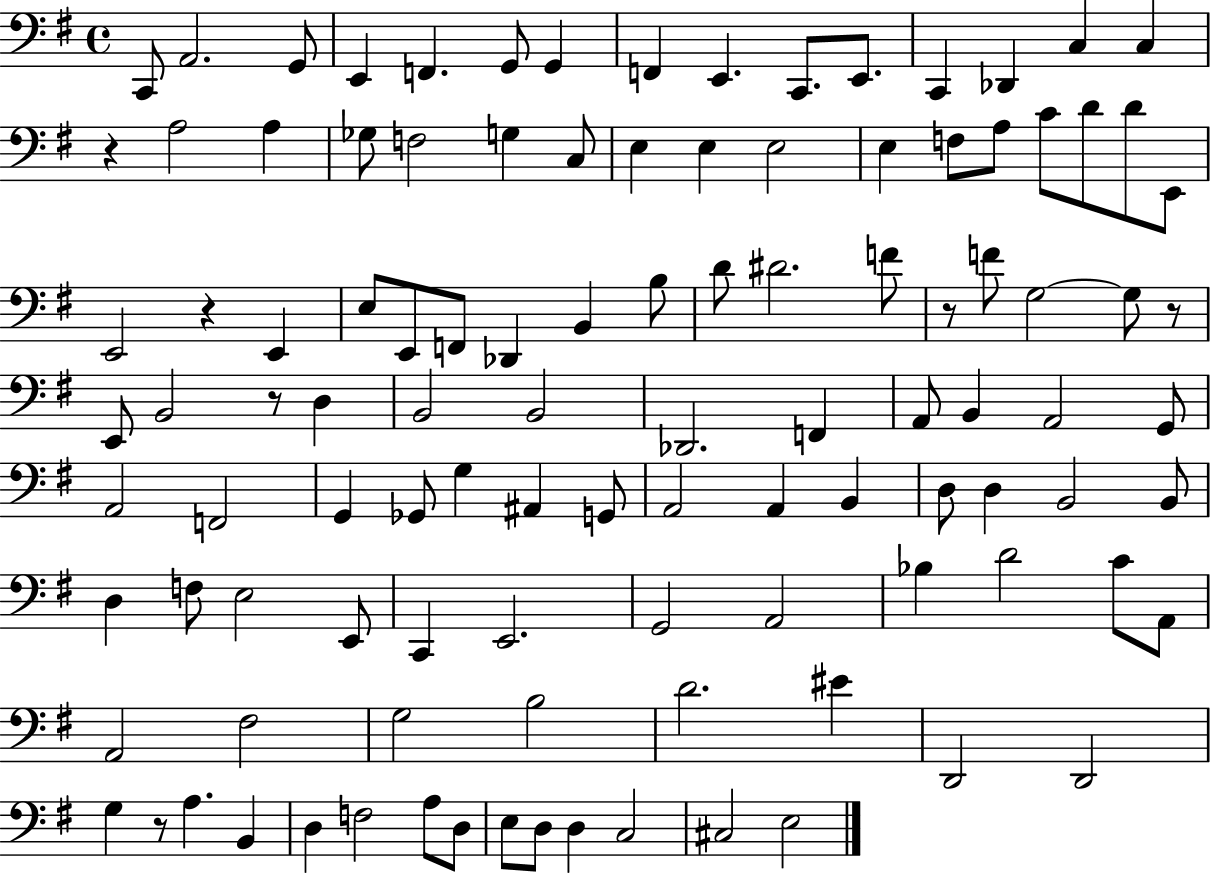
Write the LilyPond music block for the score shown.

{
  \clef bass
  \time 4/4
  \defaultTimeSignature
  \key g \major
  c,8 a,2. g,8 | e,4 f,4. g,8 g,4 | f,4 e,4. c,8. e,8. | c,4 des,4 c4 c4 | \break r4 a2 a4 | ges8 f2 g4 c8 | e4 e4 e2 | e4 f8 a8 c'8 d'8 d'8 e,8 | \break e,2 r4 e,4 | e8 e,8 f,8 des,4 b,4 b8 | d'8 dis'2. f'8 | r8 f'8 g2~ g8 r8 | \break e,8 b,2 r8 d4 | b,2 b,2 | des,2. f,4 | a,8 b,4 a,2 g,8 | \break a,2 f,2 | g,4 ges,8 g4 ais,4 g,8 | a,2 a,4 b,4 | d8 d4 b,2 b,8 | \break d4 f8 e2 e,8 | c,4 e,2. | g,2 a,2 | bes4 d'2 c'8 a,8 | \break a,2 fis2 | g2 b2 | d'2. eis'4 | d,2 d,2 | \break g4 r8 a4. b,4 | d4 f2 a8 d8 | e8 d8 d4 c2 | cis2 e2 | \break \bar "|."
}